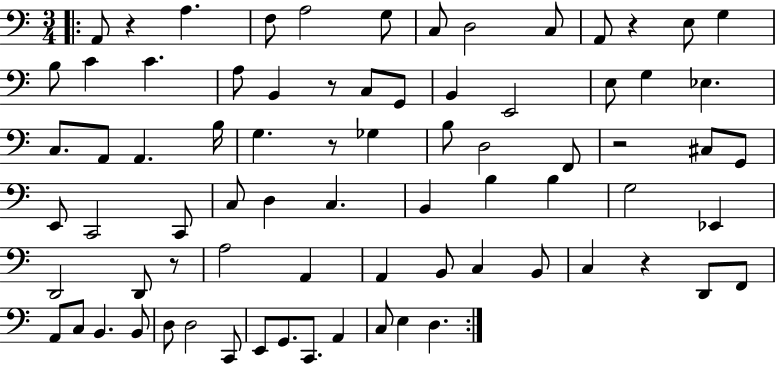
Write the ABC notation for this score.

X:1
T:
M:3/4
L:1/8
K:C clef=bass
|: A,, z2 A,3 | F, A,4 G, | C, D,4 C, | A,, z2 E, G,2 |
B, C2 C3 | A, B,,2 z C, G,, | B,,2 E,,4 | E, G,2 _E,3 |
C,3/2 A,, A,,3 B,/2 | G,3 z _G,2 | B, D,4 F,, | z4 ^C, G,, |
E,, C,,4 C,, | C, D,2 C,3 | B,,2 B,2 B,2 | G,4 _E,,2 |
D,,4 D,, z | A,4 A,,2 | A,,2 B,, C,2 B,, | C,2 z2 D,, F,, |
A,, C, B,,3 B,, | D, D,4 C,, | E,, G,,3/2 C,,3/2 A,,2 | C, E,2 D,3 :|